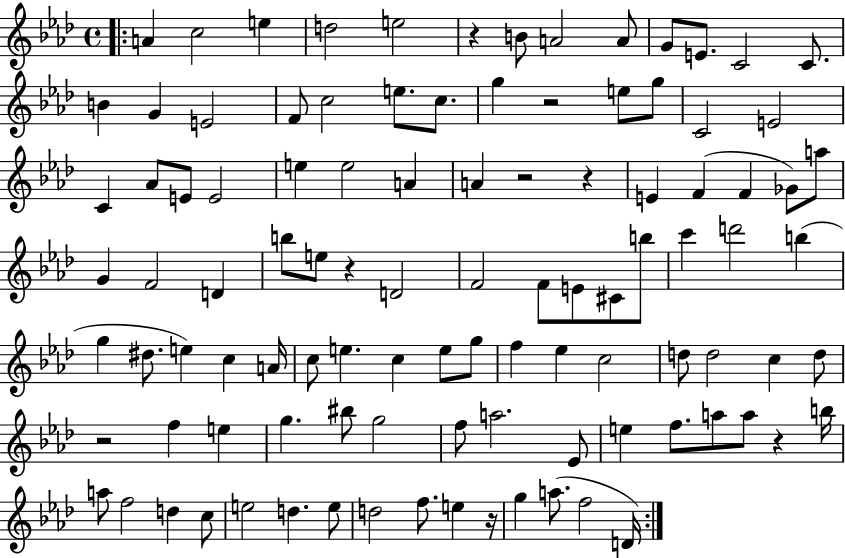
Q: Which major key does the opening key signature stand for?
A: Ab major